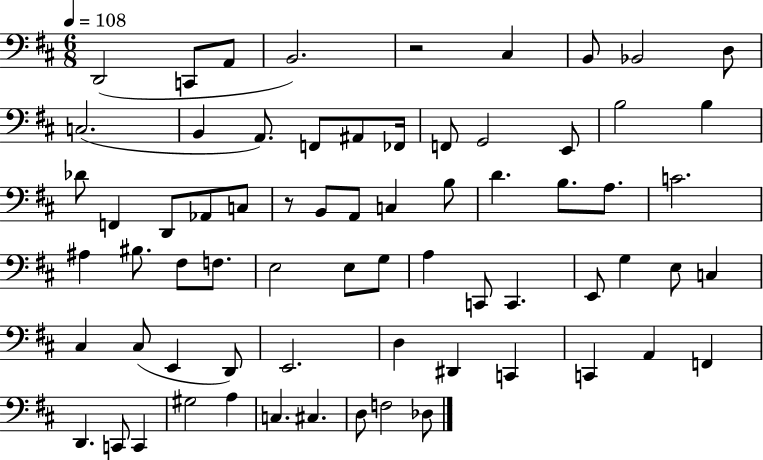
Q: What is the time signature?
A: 6/8